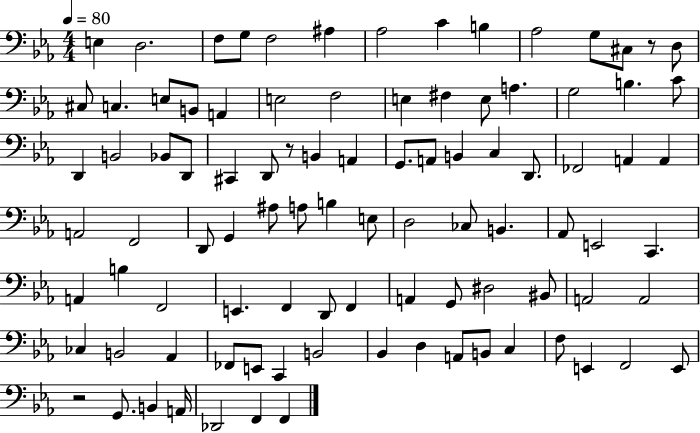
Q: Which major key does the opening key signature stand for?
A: Eb major